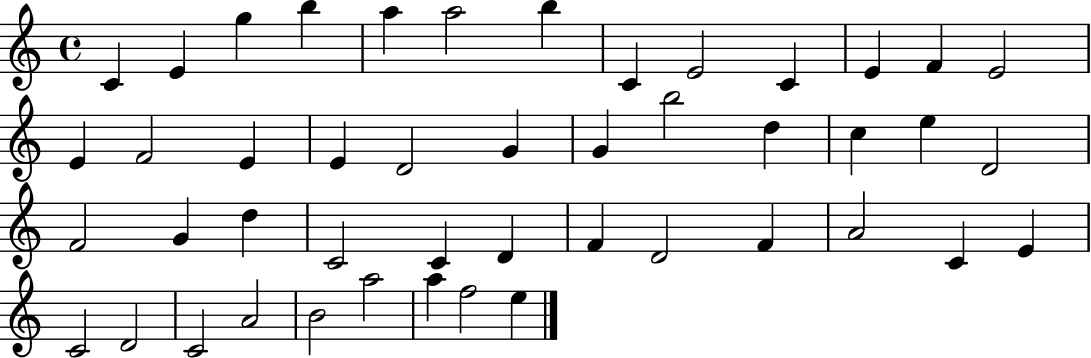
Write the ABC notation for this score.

X:1
T:
M:C
L:1/8
K:C
C2 E2 g2 b2 | a2 a4 b2 | C2 E4 C2 | E2 F2 E4 |
E2 F4 E2 | E2 D4 G2 | G2 b4 d2 | c2 e2 D4 |
F4 G2 d2 | C4 C2 D2 | F2 D4 F2 | A4 C2 E2 |
C4 D4 | C4 A4 | B4 a4 | a2 f4 e2 |]